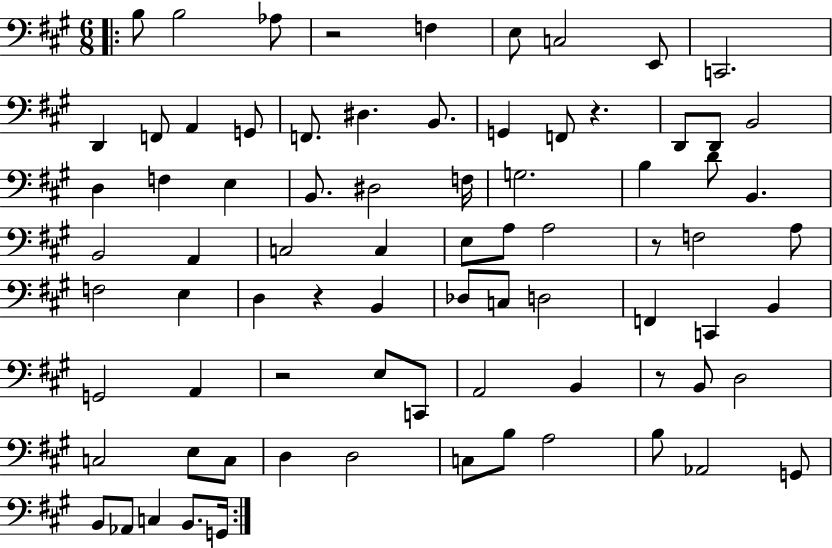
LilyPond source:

{
  \clef bass
  \numericTimeSignature
  \time 6/8
  \key a \major
  \repeat volta 2 { \bar ".|:" b8 b2 aes8 | r2 f4 | e8 c2 e,8 | c,2. | \break d,4 f,8 a,4 g,8 | f,8. dis4. b,8. | g,4 f,8 r4. | d,8 d,8 b,2 | \break d4 f4 e4 | b,8. dis2 f16 | g2. | b4 d'8 b,4. | \break b,2 a,4 | c2 c4 | e8 a8 a2 | r8 f2 a8 | \break f2 e4 | d4 r4 b,4 | des8 c8 d2 | f,4 c,4 b,4 | \break g,2 a,4 | r2 e8 c,8 | a,2 b,4 | r8 b,8 d2 | \break c2 e8 c8 | d4 d2 | c8 b8 a2 | b8 aes,2 g,8 | \break b,8 aes,8 c4 b,8. g,16 | }
}